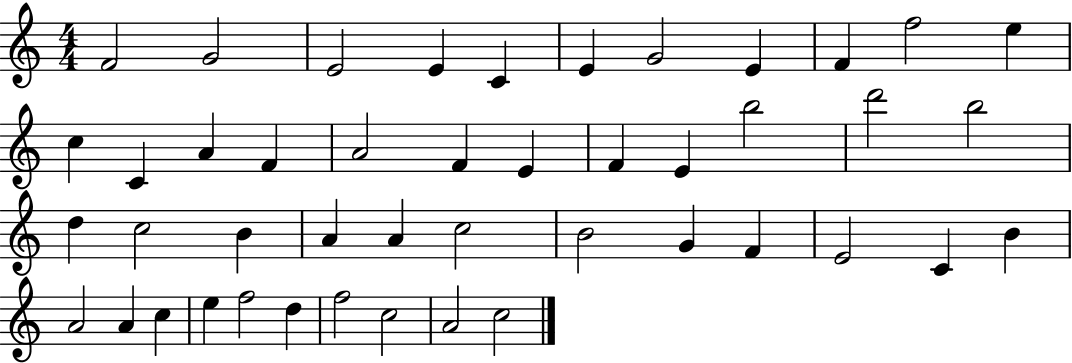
X:1
T:
M:4/4
L:1/8
K:C
F4 G4 | E4 E2 C2 | E2 G4 E2 | F2 f4 e2 |
c2 C2 A2 F2 | A4 F2 E2 | F2 E2 b4 | d'4 b4 |
d2 c4 B2 | A2 A2 c4 | B4 G2 F2 | E4 C2 B2 |
A4 A2 c2 | e2 f4 d2 | f4 c4 | A4 c4 |]